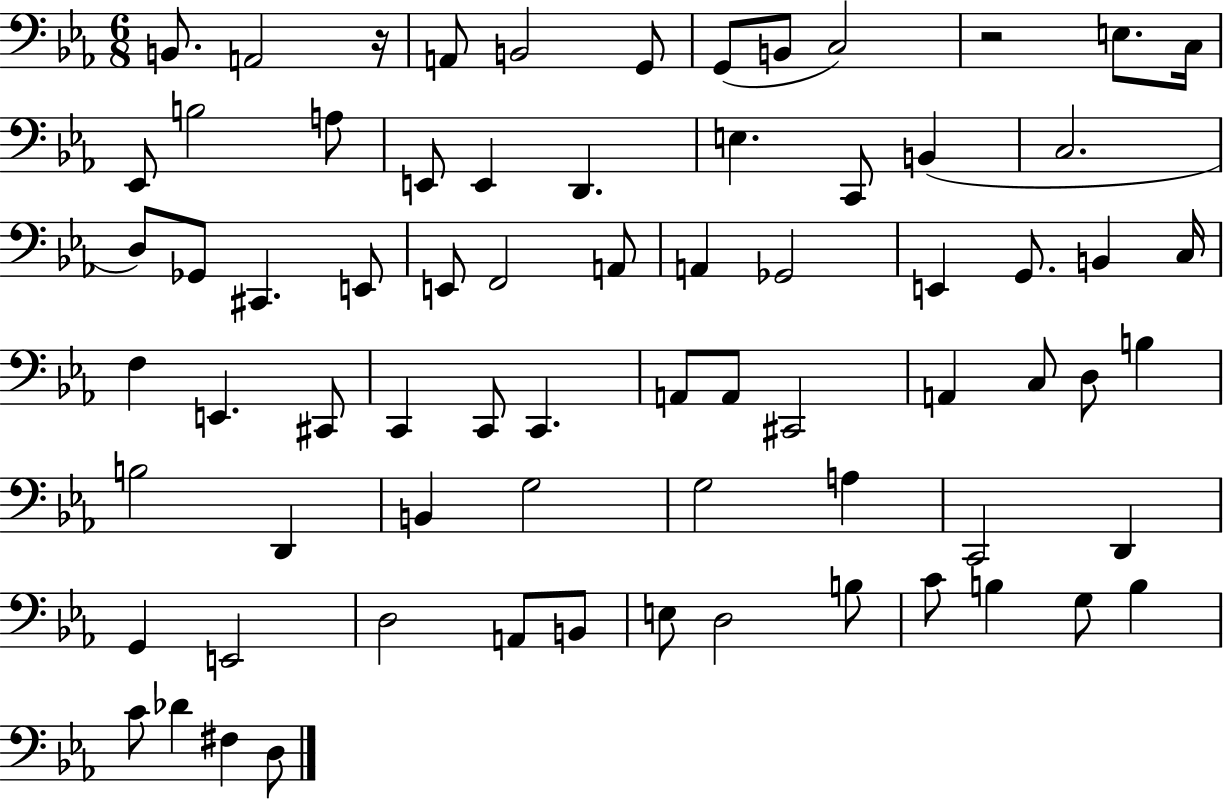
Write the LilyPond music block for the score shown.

{
  \clef bass
  \numericTimeSignature
  \time 6/8
  \key ees \major
  b,8. a,2 r16 | a,8 b,2 g,8 | g,8( b,8 c2) | r2 e8. c16 | \break ees,8 b2 a8 | e,8 e,4 d,4. | e4. c,8 b,4( | c2. | \break d8) ges,8 cis,4. e,8 | e,8 f,2 a,8 | a,4 ges,2 | e,4 g,8. b,4 c16 | \break f4 e,4. cis,8 | c,4 c,8 c,4. | a,8 a,8 cis,2 | a,4 c8 d8 b4 | \break b2 d,4 | b,4 g2 | g2 a4 | c,2 d,4 | \break g,4 e,2 | d2 a,8 b,8 | e8 d2 b8 | c'8 b4 g8 b4 | \break c'8 des'4 fis4 d8 | \bar "|."
}